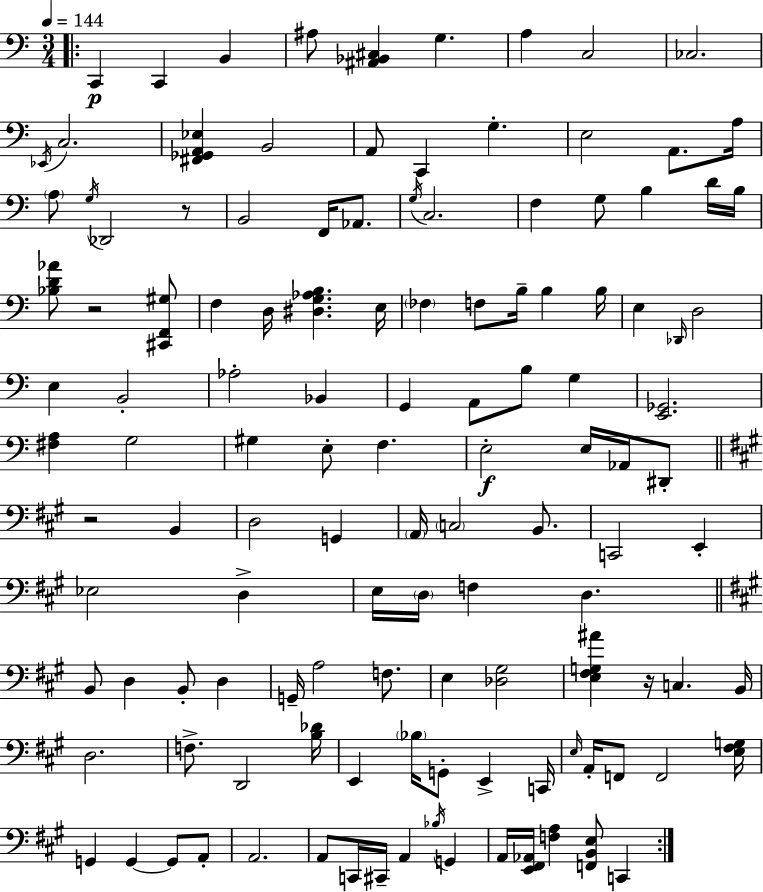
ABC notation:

X:1
T:
M:3/4
L:1/8
Q:1/4=144
K:Am clef=bass
|: !p!C,,2 C,,2 B,,2 | ^A, [^A,,_B,,^C,]2 G,3 | A,2 C,4 | _C,6 |
{/_E,,/2} C,6 | [^F,,_G,,A,,_E,]2 B,,4 | A,, C,,2 .G,3 | E,4 A,,3/2 A,/2 |
A, {/G,/2} _D,,4 z | B,,4 F,,/2 _A,,3/2 | {/G,/2} C,6 | F,2 G, B,2 D/2 B,/2 |
[_B,D_A] z4 [^C,,F,,^G,] | F,2 D,/2 [^D,G,_A,B,]3 E,/2 | _F,2 =F, !tenuto!B,/2 B,2 B,/2 | E,2 {_D,,/2} =D,4 |
E,2 .B,,4 | ._A,4 _B,,2 | G,,2 A,, B, G,2 | [E,,_G,,]6 |
[^F,A,]2 G,4 | ^G,2 .E, F,3 | !f!.E,4 E,/2 _A,,/2 .^D,, ||
K:A clef=bass
z4 B,,2 | D,4 =G,,2 | A,,/2 =C,4 B,,3/2 | =C,,4 .E,,2 |
_E,4 !accent!D,2 | E,/2 D,/2 =F,2 D,3 ||
K:A clef=bass
B,, D,2 .B,, D,2 | !tenuto!=G,,/2 A,4 =F,3/2 | E,2 [_D,G,]4 | [E,F,=G,^A]2 z/2 =C,3 B,,/2 |
D,6 | !accent!=F,3/2 D,,4 [B,_D]/2 | E,,2 _B,/2 .=G,, !accent!E,,2 =C,,/2 | {E,/2} .A,,/2 =F,, =F,,4 [E,^F,=G,]/2 |
=G,,2 =G,,2- =G,, .A,, | A,,6 | A,, =C,,/2 !tenuto!^C,,/2 A,,2 {/_B,/2} =G,,2 | A,,/2 [E,,F,,_A,,]/2 [=F,=A,]2 [=F,,B,,E,] =C,,2 :|